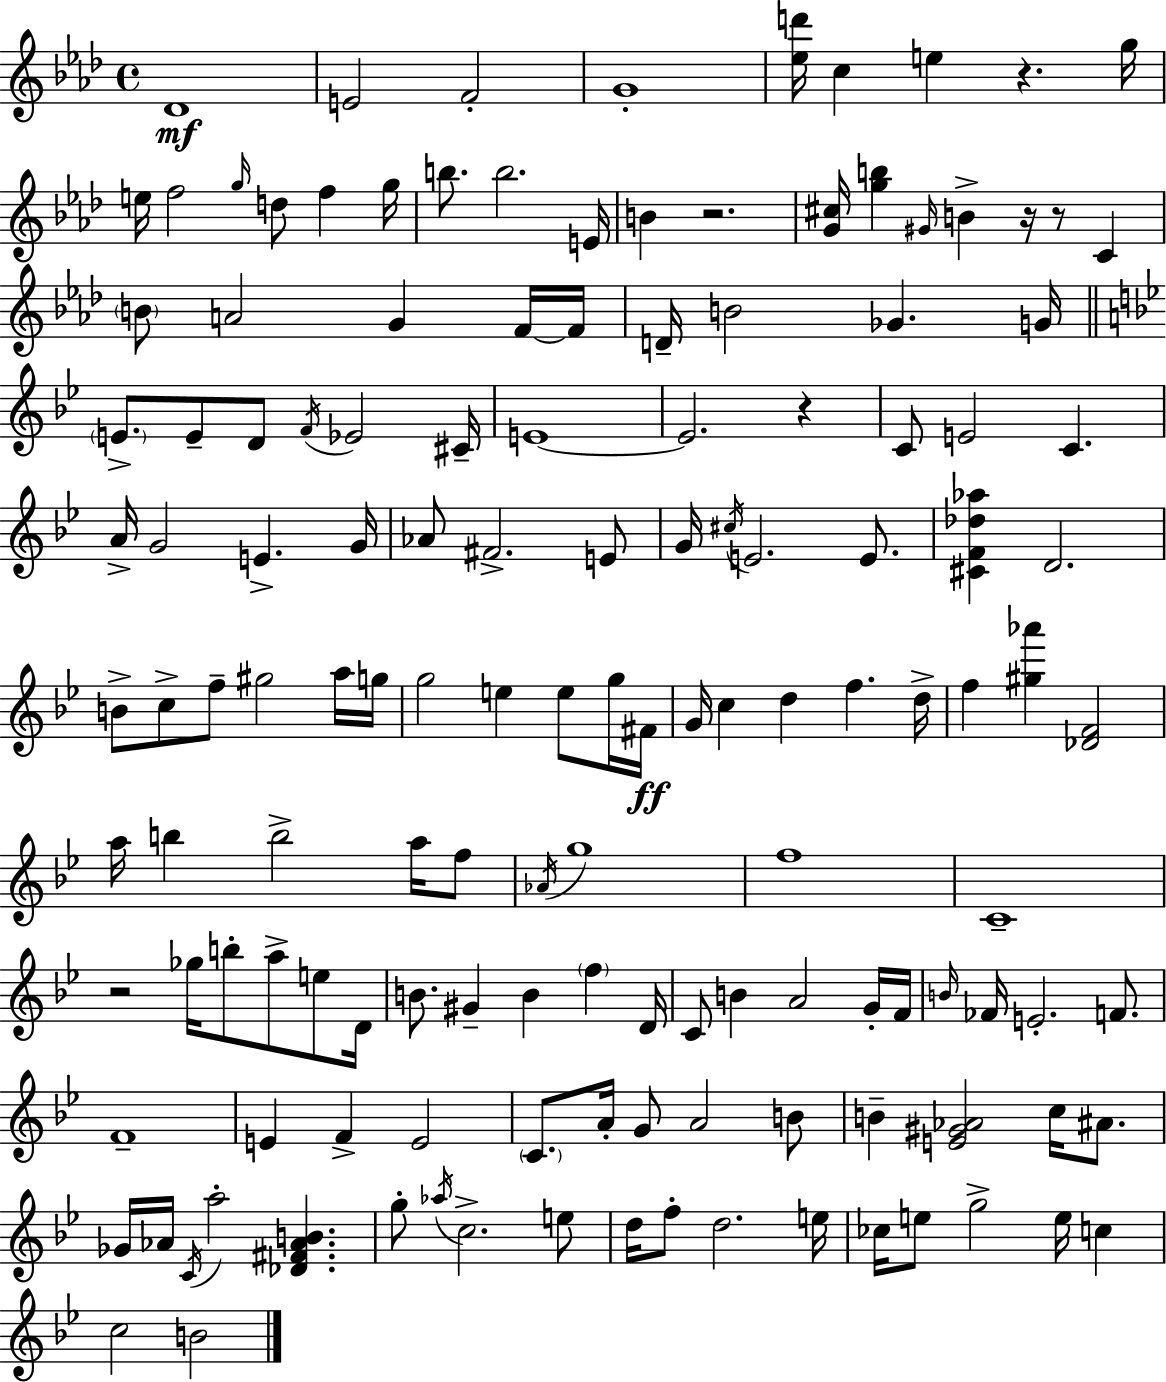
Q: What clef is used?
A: treble